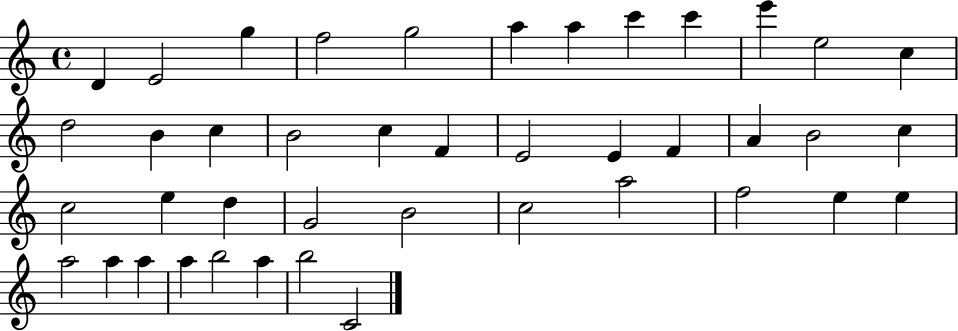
{
  \clef treble
  \time 4/4
  \defaultTimeSignature
  \key c \major
  d'4 e'2 g''4 | f''2 g''2 | a''4 a''4 c'''4 c'''4 | e'''4 e''2 c''4 | \break d''2 b'4 c''4 | b'2 c''4 f'4 | e'2 e'4 f'4 | a'4 b'2 c''4 | \break c''2 e''4 d''4 | g'2 b'2 | c''2 a''2 | f''2 e''4 e''4 | \break a''2 a''4 a''4 | a''4 b''2 a''4 | b''2 c'2 | \bar "|."
}